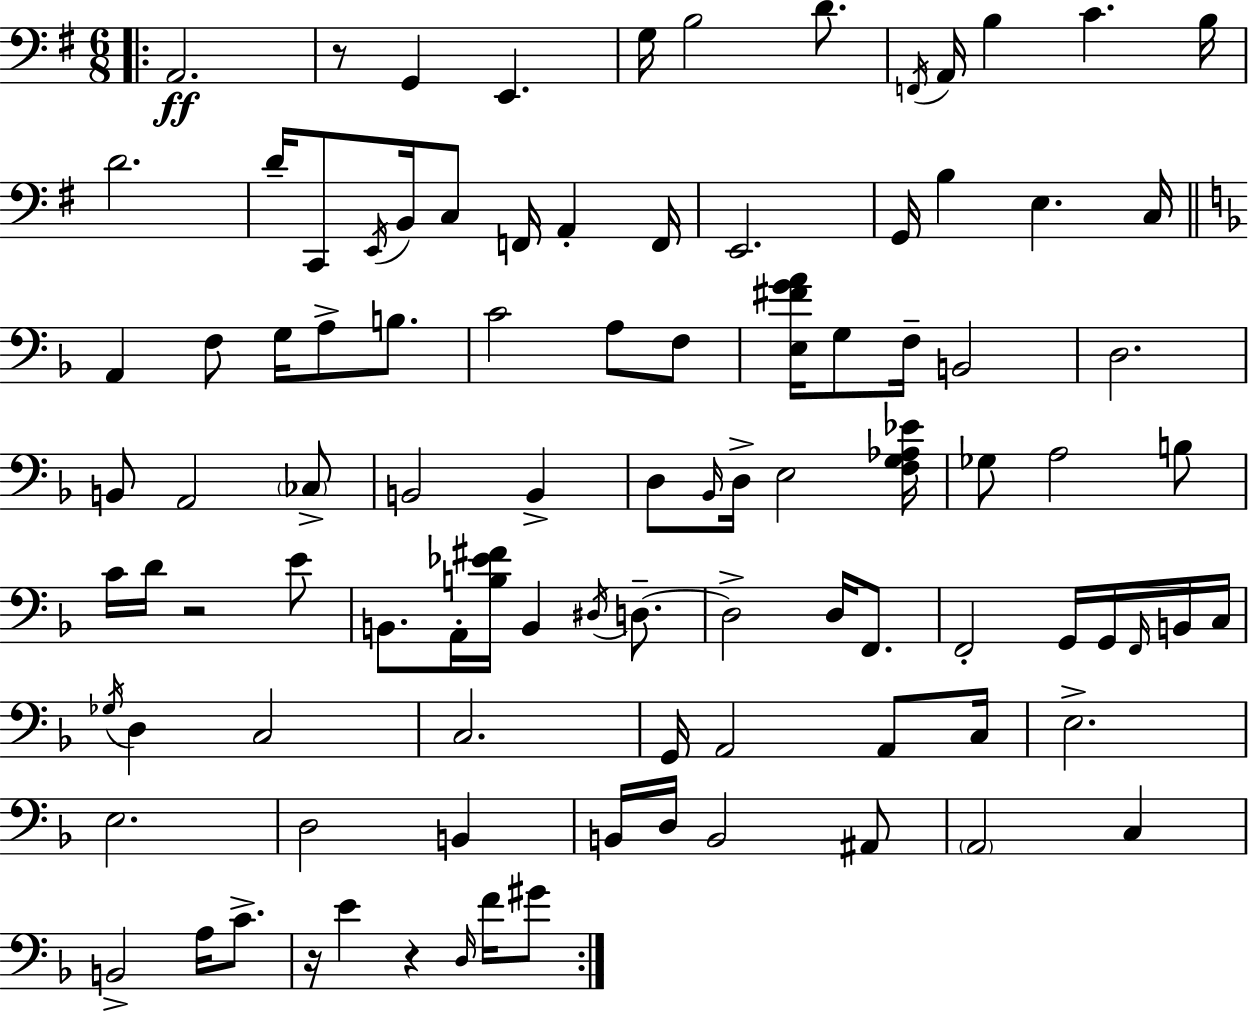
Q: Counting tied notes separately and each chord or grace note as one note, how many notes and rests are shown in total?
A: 98